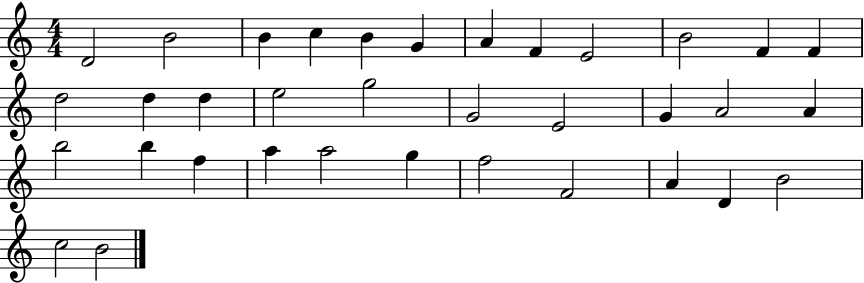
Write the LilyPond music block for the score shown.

{
  \clef treble
  \numericTimeSignature
  \time 4/4
  \key c \major
  d'2 b'2 | b'4 c''4 b'4 g'4 | a'4 f'4 e'2 | b'2 f'4 f'4 | \break d''2 d''4 d''4 | e''2 g''2 | g'2 e'2 | g'4 a'2 a'4 | \break b''2 b''4 f''4 | a''4 a''2 g''4 | f''2 f'2 | a'4 d'4 b'2 | \break c''2 b'2 | \bar "|."
}